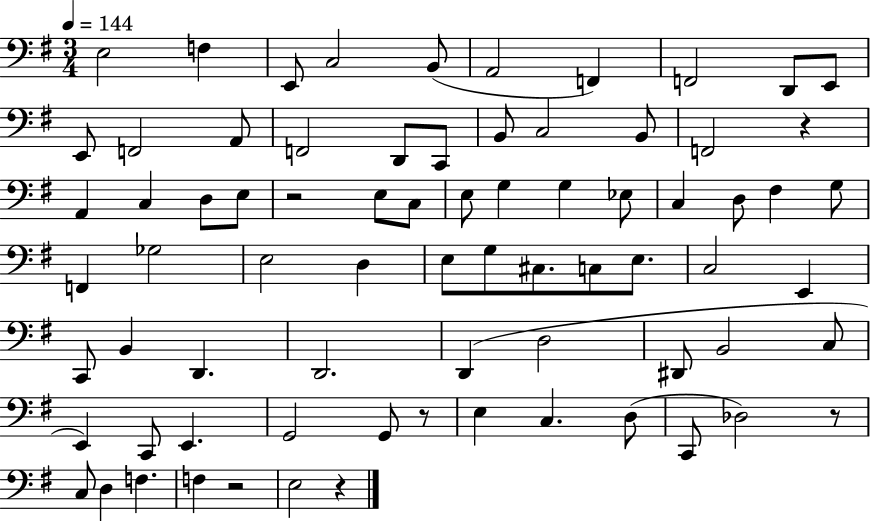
X:1
T:
M:3/4
L:1/8
Q:1/4=144
K:G clef=bass
E,4 =F,2 | E,, C,4 (B,, | A,,4 =F,,2) | =F,,4 D,, E,, |
E,, =F,,4 A,, | =F,,4 D,, C,, | B,, C,4 B,, | =F,,4 z2 |
A,,2 C,2 D, E, | z4 E, C, | E, G,2 G,2 _E, | C,2 D, F,2 G, |
=F,,2 _G,4 | E,4 D,2 | E, G, ^C,3/2 =C, E,3/2 | C,4 E,,2 |
C,, B,,2 D,,3 | D,,6 | (D,,2 D,4 | ^D,, B,,4 C, |
E,,2) C,, E,,3 | G,,4 G,, z | E,2 C,3 (D, | C,, _D,4) z |
C, D,2 =F,3 | =F,2 z4 | E,4 z2 |]